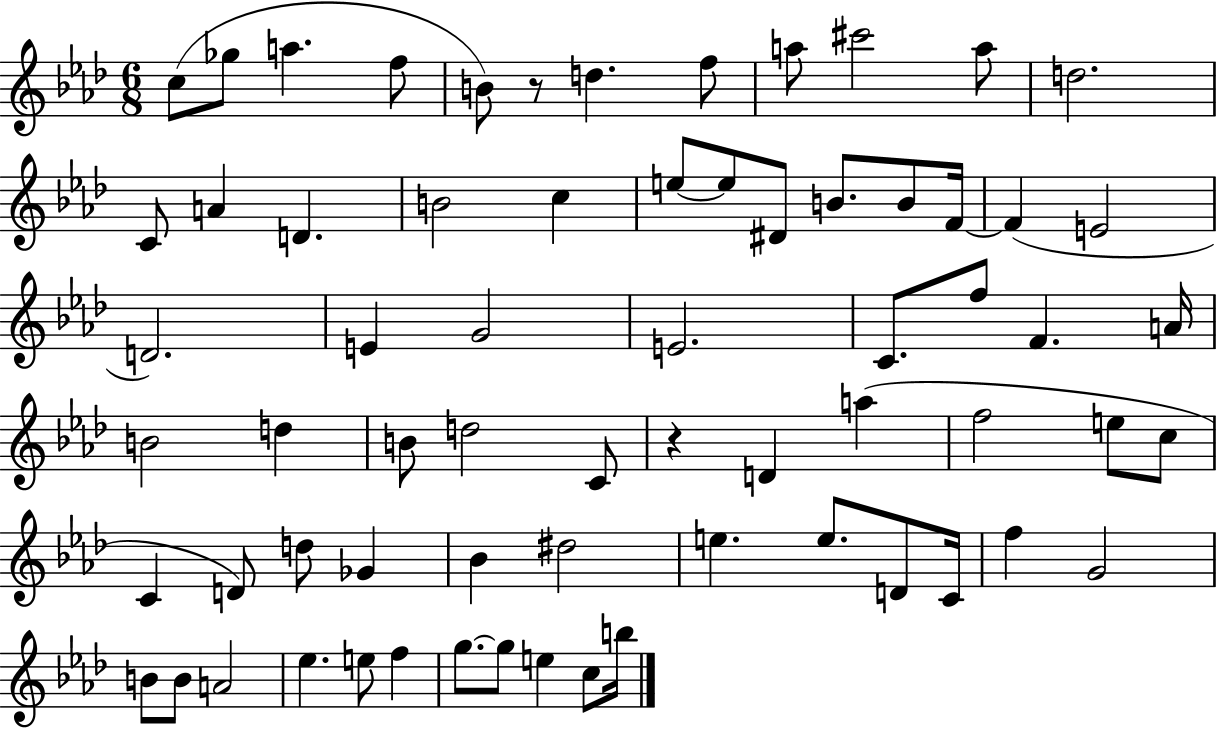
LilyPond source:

{
  \clef treble
  \numericTimeSignature
  \time 6/8
  \key aes \major
  c''8( ges''8 a''4. f''8 | b'8) r8 d''4. f''8 | a''8 cis'''2 a''8 | d''2. | \break c'8 a'4 d'4. | b'2 c''4 | e''8~ e''8 dis'8 b'8. b'8 f'16~ | f'4( e'2 | \break d'2.) | e'4 g'2 | e'2. | c'8. f''8 f'4. a'16 | \break b'2 d''4 | b'8 d''2 c'8 | r4 d'4 a''4( | f''2 e''8 c''8 | \break c'4 d'8) d''8 ges'4 | bes'4 dis''2 | e''4. e''8. d'8 c'16 | f''4 g'2 | \break b'8 b'8 a'2 | ees''4. e''8 f''4 | g''8.~ g''8 e''4 c''8 b''16 | \bar "|."
}